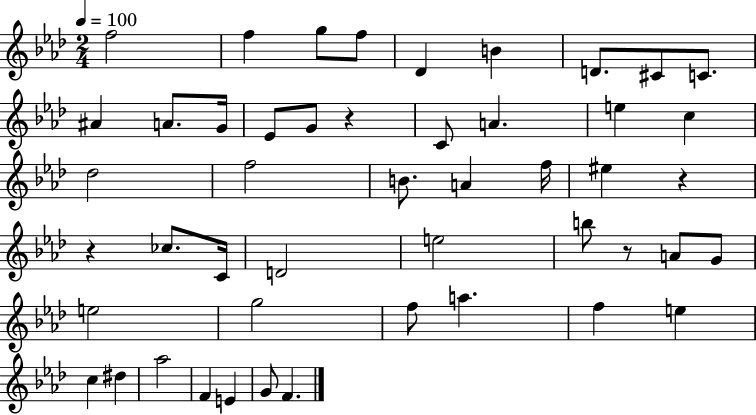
F5/h F5/q G5/e F5/e Db4/q B4/q D4/e. C#4/e C4/e. A#4/q A4/e. G4/s Eb4/e G4/e R/q C4/e A4/q. E5/q C5/q Db5/h F5/h B4/e. A4/q F5/s E#5/q R/q R/q Cb5/e. C4/s D4/h E5/h B5/e R/e A4/e G4/e E5/h G5/h F5/e A5/q. F5/q E5/q C5/q D#5/q Ab5/h F4/q E4/q G4/e F4/q.